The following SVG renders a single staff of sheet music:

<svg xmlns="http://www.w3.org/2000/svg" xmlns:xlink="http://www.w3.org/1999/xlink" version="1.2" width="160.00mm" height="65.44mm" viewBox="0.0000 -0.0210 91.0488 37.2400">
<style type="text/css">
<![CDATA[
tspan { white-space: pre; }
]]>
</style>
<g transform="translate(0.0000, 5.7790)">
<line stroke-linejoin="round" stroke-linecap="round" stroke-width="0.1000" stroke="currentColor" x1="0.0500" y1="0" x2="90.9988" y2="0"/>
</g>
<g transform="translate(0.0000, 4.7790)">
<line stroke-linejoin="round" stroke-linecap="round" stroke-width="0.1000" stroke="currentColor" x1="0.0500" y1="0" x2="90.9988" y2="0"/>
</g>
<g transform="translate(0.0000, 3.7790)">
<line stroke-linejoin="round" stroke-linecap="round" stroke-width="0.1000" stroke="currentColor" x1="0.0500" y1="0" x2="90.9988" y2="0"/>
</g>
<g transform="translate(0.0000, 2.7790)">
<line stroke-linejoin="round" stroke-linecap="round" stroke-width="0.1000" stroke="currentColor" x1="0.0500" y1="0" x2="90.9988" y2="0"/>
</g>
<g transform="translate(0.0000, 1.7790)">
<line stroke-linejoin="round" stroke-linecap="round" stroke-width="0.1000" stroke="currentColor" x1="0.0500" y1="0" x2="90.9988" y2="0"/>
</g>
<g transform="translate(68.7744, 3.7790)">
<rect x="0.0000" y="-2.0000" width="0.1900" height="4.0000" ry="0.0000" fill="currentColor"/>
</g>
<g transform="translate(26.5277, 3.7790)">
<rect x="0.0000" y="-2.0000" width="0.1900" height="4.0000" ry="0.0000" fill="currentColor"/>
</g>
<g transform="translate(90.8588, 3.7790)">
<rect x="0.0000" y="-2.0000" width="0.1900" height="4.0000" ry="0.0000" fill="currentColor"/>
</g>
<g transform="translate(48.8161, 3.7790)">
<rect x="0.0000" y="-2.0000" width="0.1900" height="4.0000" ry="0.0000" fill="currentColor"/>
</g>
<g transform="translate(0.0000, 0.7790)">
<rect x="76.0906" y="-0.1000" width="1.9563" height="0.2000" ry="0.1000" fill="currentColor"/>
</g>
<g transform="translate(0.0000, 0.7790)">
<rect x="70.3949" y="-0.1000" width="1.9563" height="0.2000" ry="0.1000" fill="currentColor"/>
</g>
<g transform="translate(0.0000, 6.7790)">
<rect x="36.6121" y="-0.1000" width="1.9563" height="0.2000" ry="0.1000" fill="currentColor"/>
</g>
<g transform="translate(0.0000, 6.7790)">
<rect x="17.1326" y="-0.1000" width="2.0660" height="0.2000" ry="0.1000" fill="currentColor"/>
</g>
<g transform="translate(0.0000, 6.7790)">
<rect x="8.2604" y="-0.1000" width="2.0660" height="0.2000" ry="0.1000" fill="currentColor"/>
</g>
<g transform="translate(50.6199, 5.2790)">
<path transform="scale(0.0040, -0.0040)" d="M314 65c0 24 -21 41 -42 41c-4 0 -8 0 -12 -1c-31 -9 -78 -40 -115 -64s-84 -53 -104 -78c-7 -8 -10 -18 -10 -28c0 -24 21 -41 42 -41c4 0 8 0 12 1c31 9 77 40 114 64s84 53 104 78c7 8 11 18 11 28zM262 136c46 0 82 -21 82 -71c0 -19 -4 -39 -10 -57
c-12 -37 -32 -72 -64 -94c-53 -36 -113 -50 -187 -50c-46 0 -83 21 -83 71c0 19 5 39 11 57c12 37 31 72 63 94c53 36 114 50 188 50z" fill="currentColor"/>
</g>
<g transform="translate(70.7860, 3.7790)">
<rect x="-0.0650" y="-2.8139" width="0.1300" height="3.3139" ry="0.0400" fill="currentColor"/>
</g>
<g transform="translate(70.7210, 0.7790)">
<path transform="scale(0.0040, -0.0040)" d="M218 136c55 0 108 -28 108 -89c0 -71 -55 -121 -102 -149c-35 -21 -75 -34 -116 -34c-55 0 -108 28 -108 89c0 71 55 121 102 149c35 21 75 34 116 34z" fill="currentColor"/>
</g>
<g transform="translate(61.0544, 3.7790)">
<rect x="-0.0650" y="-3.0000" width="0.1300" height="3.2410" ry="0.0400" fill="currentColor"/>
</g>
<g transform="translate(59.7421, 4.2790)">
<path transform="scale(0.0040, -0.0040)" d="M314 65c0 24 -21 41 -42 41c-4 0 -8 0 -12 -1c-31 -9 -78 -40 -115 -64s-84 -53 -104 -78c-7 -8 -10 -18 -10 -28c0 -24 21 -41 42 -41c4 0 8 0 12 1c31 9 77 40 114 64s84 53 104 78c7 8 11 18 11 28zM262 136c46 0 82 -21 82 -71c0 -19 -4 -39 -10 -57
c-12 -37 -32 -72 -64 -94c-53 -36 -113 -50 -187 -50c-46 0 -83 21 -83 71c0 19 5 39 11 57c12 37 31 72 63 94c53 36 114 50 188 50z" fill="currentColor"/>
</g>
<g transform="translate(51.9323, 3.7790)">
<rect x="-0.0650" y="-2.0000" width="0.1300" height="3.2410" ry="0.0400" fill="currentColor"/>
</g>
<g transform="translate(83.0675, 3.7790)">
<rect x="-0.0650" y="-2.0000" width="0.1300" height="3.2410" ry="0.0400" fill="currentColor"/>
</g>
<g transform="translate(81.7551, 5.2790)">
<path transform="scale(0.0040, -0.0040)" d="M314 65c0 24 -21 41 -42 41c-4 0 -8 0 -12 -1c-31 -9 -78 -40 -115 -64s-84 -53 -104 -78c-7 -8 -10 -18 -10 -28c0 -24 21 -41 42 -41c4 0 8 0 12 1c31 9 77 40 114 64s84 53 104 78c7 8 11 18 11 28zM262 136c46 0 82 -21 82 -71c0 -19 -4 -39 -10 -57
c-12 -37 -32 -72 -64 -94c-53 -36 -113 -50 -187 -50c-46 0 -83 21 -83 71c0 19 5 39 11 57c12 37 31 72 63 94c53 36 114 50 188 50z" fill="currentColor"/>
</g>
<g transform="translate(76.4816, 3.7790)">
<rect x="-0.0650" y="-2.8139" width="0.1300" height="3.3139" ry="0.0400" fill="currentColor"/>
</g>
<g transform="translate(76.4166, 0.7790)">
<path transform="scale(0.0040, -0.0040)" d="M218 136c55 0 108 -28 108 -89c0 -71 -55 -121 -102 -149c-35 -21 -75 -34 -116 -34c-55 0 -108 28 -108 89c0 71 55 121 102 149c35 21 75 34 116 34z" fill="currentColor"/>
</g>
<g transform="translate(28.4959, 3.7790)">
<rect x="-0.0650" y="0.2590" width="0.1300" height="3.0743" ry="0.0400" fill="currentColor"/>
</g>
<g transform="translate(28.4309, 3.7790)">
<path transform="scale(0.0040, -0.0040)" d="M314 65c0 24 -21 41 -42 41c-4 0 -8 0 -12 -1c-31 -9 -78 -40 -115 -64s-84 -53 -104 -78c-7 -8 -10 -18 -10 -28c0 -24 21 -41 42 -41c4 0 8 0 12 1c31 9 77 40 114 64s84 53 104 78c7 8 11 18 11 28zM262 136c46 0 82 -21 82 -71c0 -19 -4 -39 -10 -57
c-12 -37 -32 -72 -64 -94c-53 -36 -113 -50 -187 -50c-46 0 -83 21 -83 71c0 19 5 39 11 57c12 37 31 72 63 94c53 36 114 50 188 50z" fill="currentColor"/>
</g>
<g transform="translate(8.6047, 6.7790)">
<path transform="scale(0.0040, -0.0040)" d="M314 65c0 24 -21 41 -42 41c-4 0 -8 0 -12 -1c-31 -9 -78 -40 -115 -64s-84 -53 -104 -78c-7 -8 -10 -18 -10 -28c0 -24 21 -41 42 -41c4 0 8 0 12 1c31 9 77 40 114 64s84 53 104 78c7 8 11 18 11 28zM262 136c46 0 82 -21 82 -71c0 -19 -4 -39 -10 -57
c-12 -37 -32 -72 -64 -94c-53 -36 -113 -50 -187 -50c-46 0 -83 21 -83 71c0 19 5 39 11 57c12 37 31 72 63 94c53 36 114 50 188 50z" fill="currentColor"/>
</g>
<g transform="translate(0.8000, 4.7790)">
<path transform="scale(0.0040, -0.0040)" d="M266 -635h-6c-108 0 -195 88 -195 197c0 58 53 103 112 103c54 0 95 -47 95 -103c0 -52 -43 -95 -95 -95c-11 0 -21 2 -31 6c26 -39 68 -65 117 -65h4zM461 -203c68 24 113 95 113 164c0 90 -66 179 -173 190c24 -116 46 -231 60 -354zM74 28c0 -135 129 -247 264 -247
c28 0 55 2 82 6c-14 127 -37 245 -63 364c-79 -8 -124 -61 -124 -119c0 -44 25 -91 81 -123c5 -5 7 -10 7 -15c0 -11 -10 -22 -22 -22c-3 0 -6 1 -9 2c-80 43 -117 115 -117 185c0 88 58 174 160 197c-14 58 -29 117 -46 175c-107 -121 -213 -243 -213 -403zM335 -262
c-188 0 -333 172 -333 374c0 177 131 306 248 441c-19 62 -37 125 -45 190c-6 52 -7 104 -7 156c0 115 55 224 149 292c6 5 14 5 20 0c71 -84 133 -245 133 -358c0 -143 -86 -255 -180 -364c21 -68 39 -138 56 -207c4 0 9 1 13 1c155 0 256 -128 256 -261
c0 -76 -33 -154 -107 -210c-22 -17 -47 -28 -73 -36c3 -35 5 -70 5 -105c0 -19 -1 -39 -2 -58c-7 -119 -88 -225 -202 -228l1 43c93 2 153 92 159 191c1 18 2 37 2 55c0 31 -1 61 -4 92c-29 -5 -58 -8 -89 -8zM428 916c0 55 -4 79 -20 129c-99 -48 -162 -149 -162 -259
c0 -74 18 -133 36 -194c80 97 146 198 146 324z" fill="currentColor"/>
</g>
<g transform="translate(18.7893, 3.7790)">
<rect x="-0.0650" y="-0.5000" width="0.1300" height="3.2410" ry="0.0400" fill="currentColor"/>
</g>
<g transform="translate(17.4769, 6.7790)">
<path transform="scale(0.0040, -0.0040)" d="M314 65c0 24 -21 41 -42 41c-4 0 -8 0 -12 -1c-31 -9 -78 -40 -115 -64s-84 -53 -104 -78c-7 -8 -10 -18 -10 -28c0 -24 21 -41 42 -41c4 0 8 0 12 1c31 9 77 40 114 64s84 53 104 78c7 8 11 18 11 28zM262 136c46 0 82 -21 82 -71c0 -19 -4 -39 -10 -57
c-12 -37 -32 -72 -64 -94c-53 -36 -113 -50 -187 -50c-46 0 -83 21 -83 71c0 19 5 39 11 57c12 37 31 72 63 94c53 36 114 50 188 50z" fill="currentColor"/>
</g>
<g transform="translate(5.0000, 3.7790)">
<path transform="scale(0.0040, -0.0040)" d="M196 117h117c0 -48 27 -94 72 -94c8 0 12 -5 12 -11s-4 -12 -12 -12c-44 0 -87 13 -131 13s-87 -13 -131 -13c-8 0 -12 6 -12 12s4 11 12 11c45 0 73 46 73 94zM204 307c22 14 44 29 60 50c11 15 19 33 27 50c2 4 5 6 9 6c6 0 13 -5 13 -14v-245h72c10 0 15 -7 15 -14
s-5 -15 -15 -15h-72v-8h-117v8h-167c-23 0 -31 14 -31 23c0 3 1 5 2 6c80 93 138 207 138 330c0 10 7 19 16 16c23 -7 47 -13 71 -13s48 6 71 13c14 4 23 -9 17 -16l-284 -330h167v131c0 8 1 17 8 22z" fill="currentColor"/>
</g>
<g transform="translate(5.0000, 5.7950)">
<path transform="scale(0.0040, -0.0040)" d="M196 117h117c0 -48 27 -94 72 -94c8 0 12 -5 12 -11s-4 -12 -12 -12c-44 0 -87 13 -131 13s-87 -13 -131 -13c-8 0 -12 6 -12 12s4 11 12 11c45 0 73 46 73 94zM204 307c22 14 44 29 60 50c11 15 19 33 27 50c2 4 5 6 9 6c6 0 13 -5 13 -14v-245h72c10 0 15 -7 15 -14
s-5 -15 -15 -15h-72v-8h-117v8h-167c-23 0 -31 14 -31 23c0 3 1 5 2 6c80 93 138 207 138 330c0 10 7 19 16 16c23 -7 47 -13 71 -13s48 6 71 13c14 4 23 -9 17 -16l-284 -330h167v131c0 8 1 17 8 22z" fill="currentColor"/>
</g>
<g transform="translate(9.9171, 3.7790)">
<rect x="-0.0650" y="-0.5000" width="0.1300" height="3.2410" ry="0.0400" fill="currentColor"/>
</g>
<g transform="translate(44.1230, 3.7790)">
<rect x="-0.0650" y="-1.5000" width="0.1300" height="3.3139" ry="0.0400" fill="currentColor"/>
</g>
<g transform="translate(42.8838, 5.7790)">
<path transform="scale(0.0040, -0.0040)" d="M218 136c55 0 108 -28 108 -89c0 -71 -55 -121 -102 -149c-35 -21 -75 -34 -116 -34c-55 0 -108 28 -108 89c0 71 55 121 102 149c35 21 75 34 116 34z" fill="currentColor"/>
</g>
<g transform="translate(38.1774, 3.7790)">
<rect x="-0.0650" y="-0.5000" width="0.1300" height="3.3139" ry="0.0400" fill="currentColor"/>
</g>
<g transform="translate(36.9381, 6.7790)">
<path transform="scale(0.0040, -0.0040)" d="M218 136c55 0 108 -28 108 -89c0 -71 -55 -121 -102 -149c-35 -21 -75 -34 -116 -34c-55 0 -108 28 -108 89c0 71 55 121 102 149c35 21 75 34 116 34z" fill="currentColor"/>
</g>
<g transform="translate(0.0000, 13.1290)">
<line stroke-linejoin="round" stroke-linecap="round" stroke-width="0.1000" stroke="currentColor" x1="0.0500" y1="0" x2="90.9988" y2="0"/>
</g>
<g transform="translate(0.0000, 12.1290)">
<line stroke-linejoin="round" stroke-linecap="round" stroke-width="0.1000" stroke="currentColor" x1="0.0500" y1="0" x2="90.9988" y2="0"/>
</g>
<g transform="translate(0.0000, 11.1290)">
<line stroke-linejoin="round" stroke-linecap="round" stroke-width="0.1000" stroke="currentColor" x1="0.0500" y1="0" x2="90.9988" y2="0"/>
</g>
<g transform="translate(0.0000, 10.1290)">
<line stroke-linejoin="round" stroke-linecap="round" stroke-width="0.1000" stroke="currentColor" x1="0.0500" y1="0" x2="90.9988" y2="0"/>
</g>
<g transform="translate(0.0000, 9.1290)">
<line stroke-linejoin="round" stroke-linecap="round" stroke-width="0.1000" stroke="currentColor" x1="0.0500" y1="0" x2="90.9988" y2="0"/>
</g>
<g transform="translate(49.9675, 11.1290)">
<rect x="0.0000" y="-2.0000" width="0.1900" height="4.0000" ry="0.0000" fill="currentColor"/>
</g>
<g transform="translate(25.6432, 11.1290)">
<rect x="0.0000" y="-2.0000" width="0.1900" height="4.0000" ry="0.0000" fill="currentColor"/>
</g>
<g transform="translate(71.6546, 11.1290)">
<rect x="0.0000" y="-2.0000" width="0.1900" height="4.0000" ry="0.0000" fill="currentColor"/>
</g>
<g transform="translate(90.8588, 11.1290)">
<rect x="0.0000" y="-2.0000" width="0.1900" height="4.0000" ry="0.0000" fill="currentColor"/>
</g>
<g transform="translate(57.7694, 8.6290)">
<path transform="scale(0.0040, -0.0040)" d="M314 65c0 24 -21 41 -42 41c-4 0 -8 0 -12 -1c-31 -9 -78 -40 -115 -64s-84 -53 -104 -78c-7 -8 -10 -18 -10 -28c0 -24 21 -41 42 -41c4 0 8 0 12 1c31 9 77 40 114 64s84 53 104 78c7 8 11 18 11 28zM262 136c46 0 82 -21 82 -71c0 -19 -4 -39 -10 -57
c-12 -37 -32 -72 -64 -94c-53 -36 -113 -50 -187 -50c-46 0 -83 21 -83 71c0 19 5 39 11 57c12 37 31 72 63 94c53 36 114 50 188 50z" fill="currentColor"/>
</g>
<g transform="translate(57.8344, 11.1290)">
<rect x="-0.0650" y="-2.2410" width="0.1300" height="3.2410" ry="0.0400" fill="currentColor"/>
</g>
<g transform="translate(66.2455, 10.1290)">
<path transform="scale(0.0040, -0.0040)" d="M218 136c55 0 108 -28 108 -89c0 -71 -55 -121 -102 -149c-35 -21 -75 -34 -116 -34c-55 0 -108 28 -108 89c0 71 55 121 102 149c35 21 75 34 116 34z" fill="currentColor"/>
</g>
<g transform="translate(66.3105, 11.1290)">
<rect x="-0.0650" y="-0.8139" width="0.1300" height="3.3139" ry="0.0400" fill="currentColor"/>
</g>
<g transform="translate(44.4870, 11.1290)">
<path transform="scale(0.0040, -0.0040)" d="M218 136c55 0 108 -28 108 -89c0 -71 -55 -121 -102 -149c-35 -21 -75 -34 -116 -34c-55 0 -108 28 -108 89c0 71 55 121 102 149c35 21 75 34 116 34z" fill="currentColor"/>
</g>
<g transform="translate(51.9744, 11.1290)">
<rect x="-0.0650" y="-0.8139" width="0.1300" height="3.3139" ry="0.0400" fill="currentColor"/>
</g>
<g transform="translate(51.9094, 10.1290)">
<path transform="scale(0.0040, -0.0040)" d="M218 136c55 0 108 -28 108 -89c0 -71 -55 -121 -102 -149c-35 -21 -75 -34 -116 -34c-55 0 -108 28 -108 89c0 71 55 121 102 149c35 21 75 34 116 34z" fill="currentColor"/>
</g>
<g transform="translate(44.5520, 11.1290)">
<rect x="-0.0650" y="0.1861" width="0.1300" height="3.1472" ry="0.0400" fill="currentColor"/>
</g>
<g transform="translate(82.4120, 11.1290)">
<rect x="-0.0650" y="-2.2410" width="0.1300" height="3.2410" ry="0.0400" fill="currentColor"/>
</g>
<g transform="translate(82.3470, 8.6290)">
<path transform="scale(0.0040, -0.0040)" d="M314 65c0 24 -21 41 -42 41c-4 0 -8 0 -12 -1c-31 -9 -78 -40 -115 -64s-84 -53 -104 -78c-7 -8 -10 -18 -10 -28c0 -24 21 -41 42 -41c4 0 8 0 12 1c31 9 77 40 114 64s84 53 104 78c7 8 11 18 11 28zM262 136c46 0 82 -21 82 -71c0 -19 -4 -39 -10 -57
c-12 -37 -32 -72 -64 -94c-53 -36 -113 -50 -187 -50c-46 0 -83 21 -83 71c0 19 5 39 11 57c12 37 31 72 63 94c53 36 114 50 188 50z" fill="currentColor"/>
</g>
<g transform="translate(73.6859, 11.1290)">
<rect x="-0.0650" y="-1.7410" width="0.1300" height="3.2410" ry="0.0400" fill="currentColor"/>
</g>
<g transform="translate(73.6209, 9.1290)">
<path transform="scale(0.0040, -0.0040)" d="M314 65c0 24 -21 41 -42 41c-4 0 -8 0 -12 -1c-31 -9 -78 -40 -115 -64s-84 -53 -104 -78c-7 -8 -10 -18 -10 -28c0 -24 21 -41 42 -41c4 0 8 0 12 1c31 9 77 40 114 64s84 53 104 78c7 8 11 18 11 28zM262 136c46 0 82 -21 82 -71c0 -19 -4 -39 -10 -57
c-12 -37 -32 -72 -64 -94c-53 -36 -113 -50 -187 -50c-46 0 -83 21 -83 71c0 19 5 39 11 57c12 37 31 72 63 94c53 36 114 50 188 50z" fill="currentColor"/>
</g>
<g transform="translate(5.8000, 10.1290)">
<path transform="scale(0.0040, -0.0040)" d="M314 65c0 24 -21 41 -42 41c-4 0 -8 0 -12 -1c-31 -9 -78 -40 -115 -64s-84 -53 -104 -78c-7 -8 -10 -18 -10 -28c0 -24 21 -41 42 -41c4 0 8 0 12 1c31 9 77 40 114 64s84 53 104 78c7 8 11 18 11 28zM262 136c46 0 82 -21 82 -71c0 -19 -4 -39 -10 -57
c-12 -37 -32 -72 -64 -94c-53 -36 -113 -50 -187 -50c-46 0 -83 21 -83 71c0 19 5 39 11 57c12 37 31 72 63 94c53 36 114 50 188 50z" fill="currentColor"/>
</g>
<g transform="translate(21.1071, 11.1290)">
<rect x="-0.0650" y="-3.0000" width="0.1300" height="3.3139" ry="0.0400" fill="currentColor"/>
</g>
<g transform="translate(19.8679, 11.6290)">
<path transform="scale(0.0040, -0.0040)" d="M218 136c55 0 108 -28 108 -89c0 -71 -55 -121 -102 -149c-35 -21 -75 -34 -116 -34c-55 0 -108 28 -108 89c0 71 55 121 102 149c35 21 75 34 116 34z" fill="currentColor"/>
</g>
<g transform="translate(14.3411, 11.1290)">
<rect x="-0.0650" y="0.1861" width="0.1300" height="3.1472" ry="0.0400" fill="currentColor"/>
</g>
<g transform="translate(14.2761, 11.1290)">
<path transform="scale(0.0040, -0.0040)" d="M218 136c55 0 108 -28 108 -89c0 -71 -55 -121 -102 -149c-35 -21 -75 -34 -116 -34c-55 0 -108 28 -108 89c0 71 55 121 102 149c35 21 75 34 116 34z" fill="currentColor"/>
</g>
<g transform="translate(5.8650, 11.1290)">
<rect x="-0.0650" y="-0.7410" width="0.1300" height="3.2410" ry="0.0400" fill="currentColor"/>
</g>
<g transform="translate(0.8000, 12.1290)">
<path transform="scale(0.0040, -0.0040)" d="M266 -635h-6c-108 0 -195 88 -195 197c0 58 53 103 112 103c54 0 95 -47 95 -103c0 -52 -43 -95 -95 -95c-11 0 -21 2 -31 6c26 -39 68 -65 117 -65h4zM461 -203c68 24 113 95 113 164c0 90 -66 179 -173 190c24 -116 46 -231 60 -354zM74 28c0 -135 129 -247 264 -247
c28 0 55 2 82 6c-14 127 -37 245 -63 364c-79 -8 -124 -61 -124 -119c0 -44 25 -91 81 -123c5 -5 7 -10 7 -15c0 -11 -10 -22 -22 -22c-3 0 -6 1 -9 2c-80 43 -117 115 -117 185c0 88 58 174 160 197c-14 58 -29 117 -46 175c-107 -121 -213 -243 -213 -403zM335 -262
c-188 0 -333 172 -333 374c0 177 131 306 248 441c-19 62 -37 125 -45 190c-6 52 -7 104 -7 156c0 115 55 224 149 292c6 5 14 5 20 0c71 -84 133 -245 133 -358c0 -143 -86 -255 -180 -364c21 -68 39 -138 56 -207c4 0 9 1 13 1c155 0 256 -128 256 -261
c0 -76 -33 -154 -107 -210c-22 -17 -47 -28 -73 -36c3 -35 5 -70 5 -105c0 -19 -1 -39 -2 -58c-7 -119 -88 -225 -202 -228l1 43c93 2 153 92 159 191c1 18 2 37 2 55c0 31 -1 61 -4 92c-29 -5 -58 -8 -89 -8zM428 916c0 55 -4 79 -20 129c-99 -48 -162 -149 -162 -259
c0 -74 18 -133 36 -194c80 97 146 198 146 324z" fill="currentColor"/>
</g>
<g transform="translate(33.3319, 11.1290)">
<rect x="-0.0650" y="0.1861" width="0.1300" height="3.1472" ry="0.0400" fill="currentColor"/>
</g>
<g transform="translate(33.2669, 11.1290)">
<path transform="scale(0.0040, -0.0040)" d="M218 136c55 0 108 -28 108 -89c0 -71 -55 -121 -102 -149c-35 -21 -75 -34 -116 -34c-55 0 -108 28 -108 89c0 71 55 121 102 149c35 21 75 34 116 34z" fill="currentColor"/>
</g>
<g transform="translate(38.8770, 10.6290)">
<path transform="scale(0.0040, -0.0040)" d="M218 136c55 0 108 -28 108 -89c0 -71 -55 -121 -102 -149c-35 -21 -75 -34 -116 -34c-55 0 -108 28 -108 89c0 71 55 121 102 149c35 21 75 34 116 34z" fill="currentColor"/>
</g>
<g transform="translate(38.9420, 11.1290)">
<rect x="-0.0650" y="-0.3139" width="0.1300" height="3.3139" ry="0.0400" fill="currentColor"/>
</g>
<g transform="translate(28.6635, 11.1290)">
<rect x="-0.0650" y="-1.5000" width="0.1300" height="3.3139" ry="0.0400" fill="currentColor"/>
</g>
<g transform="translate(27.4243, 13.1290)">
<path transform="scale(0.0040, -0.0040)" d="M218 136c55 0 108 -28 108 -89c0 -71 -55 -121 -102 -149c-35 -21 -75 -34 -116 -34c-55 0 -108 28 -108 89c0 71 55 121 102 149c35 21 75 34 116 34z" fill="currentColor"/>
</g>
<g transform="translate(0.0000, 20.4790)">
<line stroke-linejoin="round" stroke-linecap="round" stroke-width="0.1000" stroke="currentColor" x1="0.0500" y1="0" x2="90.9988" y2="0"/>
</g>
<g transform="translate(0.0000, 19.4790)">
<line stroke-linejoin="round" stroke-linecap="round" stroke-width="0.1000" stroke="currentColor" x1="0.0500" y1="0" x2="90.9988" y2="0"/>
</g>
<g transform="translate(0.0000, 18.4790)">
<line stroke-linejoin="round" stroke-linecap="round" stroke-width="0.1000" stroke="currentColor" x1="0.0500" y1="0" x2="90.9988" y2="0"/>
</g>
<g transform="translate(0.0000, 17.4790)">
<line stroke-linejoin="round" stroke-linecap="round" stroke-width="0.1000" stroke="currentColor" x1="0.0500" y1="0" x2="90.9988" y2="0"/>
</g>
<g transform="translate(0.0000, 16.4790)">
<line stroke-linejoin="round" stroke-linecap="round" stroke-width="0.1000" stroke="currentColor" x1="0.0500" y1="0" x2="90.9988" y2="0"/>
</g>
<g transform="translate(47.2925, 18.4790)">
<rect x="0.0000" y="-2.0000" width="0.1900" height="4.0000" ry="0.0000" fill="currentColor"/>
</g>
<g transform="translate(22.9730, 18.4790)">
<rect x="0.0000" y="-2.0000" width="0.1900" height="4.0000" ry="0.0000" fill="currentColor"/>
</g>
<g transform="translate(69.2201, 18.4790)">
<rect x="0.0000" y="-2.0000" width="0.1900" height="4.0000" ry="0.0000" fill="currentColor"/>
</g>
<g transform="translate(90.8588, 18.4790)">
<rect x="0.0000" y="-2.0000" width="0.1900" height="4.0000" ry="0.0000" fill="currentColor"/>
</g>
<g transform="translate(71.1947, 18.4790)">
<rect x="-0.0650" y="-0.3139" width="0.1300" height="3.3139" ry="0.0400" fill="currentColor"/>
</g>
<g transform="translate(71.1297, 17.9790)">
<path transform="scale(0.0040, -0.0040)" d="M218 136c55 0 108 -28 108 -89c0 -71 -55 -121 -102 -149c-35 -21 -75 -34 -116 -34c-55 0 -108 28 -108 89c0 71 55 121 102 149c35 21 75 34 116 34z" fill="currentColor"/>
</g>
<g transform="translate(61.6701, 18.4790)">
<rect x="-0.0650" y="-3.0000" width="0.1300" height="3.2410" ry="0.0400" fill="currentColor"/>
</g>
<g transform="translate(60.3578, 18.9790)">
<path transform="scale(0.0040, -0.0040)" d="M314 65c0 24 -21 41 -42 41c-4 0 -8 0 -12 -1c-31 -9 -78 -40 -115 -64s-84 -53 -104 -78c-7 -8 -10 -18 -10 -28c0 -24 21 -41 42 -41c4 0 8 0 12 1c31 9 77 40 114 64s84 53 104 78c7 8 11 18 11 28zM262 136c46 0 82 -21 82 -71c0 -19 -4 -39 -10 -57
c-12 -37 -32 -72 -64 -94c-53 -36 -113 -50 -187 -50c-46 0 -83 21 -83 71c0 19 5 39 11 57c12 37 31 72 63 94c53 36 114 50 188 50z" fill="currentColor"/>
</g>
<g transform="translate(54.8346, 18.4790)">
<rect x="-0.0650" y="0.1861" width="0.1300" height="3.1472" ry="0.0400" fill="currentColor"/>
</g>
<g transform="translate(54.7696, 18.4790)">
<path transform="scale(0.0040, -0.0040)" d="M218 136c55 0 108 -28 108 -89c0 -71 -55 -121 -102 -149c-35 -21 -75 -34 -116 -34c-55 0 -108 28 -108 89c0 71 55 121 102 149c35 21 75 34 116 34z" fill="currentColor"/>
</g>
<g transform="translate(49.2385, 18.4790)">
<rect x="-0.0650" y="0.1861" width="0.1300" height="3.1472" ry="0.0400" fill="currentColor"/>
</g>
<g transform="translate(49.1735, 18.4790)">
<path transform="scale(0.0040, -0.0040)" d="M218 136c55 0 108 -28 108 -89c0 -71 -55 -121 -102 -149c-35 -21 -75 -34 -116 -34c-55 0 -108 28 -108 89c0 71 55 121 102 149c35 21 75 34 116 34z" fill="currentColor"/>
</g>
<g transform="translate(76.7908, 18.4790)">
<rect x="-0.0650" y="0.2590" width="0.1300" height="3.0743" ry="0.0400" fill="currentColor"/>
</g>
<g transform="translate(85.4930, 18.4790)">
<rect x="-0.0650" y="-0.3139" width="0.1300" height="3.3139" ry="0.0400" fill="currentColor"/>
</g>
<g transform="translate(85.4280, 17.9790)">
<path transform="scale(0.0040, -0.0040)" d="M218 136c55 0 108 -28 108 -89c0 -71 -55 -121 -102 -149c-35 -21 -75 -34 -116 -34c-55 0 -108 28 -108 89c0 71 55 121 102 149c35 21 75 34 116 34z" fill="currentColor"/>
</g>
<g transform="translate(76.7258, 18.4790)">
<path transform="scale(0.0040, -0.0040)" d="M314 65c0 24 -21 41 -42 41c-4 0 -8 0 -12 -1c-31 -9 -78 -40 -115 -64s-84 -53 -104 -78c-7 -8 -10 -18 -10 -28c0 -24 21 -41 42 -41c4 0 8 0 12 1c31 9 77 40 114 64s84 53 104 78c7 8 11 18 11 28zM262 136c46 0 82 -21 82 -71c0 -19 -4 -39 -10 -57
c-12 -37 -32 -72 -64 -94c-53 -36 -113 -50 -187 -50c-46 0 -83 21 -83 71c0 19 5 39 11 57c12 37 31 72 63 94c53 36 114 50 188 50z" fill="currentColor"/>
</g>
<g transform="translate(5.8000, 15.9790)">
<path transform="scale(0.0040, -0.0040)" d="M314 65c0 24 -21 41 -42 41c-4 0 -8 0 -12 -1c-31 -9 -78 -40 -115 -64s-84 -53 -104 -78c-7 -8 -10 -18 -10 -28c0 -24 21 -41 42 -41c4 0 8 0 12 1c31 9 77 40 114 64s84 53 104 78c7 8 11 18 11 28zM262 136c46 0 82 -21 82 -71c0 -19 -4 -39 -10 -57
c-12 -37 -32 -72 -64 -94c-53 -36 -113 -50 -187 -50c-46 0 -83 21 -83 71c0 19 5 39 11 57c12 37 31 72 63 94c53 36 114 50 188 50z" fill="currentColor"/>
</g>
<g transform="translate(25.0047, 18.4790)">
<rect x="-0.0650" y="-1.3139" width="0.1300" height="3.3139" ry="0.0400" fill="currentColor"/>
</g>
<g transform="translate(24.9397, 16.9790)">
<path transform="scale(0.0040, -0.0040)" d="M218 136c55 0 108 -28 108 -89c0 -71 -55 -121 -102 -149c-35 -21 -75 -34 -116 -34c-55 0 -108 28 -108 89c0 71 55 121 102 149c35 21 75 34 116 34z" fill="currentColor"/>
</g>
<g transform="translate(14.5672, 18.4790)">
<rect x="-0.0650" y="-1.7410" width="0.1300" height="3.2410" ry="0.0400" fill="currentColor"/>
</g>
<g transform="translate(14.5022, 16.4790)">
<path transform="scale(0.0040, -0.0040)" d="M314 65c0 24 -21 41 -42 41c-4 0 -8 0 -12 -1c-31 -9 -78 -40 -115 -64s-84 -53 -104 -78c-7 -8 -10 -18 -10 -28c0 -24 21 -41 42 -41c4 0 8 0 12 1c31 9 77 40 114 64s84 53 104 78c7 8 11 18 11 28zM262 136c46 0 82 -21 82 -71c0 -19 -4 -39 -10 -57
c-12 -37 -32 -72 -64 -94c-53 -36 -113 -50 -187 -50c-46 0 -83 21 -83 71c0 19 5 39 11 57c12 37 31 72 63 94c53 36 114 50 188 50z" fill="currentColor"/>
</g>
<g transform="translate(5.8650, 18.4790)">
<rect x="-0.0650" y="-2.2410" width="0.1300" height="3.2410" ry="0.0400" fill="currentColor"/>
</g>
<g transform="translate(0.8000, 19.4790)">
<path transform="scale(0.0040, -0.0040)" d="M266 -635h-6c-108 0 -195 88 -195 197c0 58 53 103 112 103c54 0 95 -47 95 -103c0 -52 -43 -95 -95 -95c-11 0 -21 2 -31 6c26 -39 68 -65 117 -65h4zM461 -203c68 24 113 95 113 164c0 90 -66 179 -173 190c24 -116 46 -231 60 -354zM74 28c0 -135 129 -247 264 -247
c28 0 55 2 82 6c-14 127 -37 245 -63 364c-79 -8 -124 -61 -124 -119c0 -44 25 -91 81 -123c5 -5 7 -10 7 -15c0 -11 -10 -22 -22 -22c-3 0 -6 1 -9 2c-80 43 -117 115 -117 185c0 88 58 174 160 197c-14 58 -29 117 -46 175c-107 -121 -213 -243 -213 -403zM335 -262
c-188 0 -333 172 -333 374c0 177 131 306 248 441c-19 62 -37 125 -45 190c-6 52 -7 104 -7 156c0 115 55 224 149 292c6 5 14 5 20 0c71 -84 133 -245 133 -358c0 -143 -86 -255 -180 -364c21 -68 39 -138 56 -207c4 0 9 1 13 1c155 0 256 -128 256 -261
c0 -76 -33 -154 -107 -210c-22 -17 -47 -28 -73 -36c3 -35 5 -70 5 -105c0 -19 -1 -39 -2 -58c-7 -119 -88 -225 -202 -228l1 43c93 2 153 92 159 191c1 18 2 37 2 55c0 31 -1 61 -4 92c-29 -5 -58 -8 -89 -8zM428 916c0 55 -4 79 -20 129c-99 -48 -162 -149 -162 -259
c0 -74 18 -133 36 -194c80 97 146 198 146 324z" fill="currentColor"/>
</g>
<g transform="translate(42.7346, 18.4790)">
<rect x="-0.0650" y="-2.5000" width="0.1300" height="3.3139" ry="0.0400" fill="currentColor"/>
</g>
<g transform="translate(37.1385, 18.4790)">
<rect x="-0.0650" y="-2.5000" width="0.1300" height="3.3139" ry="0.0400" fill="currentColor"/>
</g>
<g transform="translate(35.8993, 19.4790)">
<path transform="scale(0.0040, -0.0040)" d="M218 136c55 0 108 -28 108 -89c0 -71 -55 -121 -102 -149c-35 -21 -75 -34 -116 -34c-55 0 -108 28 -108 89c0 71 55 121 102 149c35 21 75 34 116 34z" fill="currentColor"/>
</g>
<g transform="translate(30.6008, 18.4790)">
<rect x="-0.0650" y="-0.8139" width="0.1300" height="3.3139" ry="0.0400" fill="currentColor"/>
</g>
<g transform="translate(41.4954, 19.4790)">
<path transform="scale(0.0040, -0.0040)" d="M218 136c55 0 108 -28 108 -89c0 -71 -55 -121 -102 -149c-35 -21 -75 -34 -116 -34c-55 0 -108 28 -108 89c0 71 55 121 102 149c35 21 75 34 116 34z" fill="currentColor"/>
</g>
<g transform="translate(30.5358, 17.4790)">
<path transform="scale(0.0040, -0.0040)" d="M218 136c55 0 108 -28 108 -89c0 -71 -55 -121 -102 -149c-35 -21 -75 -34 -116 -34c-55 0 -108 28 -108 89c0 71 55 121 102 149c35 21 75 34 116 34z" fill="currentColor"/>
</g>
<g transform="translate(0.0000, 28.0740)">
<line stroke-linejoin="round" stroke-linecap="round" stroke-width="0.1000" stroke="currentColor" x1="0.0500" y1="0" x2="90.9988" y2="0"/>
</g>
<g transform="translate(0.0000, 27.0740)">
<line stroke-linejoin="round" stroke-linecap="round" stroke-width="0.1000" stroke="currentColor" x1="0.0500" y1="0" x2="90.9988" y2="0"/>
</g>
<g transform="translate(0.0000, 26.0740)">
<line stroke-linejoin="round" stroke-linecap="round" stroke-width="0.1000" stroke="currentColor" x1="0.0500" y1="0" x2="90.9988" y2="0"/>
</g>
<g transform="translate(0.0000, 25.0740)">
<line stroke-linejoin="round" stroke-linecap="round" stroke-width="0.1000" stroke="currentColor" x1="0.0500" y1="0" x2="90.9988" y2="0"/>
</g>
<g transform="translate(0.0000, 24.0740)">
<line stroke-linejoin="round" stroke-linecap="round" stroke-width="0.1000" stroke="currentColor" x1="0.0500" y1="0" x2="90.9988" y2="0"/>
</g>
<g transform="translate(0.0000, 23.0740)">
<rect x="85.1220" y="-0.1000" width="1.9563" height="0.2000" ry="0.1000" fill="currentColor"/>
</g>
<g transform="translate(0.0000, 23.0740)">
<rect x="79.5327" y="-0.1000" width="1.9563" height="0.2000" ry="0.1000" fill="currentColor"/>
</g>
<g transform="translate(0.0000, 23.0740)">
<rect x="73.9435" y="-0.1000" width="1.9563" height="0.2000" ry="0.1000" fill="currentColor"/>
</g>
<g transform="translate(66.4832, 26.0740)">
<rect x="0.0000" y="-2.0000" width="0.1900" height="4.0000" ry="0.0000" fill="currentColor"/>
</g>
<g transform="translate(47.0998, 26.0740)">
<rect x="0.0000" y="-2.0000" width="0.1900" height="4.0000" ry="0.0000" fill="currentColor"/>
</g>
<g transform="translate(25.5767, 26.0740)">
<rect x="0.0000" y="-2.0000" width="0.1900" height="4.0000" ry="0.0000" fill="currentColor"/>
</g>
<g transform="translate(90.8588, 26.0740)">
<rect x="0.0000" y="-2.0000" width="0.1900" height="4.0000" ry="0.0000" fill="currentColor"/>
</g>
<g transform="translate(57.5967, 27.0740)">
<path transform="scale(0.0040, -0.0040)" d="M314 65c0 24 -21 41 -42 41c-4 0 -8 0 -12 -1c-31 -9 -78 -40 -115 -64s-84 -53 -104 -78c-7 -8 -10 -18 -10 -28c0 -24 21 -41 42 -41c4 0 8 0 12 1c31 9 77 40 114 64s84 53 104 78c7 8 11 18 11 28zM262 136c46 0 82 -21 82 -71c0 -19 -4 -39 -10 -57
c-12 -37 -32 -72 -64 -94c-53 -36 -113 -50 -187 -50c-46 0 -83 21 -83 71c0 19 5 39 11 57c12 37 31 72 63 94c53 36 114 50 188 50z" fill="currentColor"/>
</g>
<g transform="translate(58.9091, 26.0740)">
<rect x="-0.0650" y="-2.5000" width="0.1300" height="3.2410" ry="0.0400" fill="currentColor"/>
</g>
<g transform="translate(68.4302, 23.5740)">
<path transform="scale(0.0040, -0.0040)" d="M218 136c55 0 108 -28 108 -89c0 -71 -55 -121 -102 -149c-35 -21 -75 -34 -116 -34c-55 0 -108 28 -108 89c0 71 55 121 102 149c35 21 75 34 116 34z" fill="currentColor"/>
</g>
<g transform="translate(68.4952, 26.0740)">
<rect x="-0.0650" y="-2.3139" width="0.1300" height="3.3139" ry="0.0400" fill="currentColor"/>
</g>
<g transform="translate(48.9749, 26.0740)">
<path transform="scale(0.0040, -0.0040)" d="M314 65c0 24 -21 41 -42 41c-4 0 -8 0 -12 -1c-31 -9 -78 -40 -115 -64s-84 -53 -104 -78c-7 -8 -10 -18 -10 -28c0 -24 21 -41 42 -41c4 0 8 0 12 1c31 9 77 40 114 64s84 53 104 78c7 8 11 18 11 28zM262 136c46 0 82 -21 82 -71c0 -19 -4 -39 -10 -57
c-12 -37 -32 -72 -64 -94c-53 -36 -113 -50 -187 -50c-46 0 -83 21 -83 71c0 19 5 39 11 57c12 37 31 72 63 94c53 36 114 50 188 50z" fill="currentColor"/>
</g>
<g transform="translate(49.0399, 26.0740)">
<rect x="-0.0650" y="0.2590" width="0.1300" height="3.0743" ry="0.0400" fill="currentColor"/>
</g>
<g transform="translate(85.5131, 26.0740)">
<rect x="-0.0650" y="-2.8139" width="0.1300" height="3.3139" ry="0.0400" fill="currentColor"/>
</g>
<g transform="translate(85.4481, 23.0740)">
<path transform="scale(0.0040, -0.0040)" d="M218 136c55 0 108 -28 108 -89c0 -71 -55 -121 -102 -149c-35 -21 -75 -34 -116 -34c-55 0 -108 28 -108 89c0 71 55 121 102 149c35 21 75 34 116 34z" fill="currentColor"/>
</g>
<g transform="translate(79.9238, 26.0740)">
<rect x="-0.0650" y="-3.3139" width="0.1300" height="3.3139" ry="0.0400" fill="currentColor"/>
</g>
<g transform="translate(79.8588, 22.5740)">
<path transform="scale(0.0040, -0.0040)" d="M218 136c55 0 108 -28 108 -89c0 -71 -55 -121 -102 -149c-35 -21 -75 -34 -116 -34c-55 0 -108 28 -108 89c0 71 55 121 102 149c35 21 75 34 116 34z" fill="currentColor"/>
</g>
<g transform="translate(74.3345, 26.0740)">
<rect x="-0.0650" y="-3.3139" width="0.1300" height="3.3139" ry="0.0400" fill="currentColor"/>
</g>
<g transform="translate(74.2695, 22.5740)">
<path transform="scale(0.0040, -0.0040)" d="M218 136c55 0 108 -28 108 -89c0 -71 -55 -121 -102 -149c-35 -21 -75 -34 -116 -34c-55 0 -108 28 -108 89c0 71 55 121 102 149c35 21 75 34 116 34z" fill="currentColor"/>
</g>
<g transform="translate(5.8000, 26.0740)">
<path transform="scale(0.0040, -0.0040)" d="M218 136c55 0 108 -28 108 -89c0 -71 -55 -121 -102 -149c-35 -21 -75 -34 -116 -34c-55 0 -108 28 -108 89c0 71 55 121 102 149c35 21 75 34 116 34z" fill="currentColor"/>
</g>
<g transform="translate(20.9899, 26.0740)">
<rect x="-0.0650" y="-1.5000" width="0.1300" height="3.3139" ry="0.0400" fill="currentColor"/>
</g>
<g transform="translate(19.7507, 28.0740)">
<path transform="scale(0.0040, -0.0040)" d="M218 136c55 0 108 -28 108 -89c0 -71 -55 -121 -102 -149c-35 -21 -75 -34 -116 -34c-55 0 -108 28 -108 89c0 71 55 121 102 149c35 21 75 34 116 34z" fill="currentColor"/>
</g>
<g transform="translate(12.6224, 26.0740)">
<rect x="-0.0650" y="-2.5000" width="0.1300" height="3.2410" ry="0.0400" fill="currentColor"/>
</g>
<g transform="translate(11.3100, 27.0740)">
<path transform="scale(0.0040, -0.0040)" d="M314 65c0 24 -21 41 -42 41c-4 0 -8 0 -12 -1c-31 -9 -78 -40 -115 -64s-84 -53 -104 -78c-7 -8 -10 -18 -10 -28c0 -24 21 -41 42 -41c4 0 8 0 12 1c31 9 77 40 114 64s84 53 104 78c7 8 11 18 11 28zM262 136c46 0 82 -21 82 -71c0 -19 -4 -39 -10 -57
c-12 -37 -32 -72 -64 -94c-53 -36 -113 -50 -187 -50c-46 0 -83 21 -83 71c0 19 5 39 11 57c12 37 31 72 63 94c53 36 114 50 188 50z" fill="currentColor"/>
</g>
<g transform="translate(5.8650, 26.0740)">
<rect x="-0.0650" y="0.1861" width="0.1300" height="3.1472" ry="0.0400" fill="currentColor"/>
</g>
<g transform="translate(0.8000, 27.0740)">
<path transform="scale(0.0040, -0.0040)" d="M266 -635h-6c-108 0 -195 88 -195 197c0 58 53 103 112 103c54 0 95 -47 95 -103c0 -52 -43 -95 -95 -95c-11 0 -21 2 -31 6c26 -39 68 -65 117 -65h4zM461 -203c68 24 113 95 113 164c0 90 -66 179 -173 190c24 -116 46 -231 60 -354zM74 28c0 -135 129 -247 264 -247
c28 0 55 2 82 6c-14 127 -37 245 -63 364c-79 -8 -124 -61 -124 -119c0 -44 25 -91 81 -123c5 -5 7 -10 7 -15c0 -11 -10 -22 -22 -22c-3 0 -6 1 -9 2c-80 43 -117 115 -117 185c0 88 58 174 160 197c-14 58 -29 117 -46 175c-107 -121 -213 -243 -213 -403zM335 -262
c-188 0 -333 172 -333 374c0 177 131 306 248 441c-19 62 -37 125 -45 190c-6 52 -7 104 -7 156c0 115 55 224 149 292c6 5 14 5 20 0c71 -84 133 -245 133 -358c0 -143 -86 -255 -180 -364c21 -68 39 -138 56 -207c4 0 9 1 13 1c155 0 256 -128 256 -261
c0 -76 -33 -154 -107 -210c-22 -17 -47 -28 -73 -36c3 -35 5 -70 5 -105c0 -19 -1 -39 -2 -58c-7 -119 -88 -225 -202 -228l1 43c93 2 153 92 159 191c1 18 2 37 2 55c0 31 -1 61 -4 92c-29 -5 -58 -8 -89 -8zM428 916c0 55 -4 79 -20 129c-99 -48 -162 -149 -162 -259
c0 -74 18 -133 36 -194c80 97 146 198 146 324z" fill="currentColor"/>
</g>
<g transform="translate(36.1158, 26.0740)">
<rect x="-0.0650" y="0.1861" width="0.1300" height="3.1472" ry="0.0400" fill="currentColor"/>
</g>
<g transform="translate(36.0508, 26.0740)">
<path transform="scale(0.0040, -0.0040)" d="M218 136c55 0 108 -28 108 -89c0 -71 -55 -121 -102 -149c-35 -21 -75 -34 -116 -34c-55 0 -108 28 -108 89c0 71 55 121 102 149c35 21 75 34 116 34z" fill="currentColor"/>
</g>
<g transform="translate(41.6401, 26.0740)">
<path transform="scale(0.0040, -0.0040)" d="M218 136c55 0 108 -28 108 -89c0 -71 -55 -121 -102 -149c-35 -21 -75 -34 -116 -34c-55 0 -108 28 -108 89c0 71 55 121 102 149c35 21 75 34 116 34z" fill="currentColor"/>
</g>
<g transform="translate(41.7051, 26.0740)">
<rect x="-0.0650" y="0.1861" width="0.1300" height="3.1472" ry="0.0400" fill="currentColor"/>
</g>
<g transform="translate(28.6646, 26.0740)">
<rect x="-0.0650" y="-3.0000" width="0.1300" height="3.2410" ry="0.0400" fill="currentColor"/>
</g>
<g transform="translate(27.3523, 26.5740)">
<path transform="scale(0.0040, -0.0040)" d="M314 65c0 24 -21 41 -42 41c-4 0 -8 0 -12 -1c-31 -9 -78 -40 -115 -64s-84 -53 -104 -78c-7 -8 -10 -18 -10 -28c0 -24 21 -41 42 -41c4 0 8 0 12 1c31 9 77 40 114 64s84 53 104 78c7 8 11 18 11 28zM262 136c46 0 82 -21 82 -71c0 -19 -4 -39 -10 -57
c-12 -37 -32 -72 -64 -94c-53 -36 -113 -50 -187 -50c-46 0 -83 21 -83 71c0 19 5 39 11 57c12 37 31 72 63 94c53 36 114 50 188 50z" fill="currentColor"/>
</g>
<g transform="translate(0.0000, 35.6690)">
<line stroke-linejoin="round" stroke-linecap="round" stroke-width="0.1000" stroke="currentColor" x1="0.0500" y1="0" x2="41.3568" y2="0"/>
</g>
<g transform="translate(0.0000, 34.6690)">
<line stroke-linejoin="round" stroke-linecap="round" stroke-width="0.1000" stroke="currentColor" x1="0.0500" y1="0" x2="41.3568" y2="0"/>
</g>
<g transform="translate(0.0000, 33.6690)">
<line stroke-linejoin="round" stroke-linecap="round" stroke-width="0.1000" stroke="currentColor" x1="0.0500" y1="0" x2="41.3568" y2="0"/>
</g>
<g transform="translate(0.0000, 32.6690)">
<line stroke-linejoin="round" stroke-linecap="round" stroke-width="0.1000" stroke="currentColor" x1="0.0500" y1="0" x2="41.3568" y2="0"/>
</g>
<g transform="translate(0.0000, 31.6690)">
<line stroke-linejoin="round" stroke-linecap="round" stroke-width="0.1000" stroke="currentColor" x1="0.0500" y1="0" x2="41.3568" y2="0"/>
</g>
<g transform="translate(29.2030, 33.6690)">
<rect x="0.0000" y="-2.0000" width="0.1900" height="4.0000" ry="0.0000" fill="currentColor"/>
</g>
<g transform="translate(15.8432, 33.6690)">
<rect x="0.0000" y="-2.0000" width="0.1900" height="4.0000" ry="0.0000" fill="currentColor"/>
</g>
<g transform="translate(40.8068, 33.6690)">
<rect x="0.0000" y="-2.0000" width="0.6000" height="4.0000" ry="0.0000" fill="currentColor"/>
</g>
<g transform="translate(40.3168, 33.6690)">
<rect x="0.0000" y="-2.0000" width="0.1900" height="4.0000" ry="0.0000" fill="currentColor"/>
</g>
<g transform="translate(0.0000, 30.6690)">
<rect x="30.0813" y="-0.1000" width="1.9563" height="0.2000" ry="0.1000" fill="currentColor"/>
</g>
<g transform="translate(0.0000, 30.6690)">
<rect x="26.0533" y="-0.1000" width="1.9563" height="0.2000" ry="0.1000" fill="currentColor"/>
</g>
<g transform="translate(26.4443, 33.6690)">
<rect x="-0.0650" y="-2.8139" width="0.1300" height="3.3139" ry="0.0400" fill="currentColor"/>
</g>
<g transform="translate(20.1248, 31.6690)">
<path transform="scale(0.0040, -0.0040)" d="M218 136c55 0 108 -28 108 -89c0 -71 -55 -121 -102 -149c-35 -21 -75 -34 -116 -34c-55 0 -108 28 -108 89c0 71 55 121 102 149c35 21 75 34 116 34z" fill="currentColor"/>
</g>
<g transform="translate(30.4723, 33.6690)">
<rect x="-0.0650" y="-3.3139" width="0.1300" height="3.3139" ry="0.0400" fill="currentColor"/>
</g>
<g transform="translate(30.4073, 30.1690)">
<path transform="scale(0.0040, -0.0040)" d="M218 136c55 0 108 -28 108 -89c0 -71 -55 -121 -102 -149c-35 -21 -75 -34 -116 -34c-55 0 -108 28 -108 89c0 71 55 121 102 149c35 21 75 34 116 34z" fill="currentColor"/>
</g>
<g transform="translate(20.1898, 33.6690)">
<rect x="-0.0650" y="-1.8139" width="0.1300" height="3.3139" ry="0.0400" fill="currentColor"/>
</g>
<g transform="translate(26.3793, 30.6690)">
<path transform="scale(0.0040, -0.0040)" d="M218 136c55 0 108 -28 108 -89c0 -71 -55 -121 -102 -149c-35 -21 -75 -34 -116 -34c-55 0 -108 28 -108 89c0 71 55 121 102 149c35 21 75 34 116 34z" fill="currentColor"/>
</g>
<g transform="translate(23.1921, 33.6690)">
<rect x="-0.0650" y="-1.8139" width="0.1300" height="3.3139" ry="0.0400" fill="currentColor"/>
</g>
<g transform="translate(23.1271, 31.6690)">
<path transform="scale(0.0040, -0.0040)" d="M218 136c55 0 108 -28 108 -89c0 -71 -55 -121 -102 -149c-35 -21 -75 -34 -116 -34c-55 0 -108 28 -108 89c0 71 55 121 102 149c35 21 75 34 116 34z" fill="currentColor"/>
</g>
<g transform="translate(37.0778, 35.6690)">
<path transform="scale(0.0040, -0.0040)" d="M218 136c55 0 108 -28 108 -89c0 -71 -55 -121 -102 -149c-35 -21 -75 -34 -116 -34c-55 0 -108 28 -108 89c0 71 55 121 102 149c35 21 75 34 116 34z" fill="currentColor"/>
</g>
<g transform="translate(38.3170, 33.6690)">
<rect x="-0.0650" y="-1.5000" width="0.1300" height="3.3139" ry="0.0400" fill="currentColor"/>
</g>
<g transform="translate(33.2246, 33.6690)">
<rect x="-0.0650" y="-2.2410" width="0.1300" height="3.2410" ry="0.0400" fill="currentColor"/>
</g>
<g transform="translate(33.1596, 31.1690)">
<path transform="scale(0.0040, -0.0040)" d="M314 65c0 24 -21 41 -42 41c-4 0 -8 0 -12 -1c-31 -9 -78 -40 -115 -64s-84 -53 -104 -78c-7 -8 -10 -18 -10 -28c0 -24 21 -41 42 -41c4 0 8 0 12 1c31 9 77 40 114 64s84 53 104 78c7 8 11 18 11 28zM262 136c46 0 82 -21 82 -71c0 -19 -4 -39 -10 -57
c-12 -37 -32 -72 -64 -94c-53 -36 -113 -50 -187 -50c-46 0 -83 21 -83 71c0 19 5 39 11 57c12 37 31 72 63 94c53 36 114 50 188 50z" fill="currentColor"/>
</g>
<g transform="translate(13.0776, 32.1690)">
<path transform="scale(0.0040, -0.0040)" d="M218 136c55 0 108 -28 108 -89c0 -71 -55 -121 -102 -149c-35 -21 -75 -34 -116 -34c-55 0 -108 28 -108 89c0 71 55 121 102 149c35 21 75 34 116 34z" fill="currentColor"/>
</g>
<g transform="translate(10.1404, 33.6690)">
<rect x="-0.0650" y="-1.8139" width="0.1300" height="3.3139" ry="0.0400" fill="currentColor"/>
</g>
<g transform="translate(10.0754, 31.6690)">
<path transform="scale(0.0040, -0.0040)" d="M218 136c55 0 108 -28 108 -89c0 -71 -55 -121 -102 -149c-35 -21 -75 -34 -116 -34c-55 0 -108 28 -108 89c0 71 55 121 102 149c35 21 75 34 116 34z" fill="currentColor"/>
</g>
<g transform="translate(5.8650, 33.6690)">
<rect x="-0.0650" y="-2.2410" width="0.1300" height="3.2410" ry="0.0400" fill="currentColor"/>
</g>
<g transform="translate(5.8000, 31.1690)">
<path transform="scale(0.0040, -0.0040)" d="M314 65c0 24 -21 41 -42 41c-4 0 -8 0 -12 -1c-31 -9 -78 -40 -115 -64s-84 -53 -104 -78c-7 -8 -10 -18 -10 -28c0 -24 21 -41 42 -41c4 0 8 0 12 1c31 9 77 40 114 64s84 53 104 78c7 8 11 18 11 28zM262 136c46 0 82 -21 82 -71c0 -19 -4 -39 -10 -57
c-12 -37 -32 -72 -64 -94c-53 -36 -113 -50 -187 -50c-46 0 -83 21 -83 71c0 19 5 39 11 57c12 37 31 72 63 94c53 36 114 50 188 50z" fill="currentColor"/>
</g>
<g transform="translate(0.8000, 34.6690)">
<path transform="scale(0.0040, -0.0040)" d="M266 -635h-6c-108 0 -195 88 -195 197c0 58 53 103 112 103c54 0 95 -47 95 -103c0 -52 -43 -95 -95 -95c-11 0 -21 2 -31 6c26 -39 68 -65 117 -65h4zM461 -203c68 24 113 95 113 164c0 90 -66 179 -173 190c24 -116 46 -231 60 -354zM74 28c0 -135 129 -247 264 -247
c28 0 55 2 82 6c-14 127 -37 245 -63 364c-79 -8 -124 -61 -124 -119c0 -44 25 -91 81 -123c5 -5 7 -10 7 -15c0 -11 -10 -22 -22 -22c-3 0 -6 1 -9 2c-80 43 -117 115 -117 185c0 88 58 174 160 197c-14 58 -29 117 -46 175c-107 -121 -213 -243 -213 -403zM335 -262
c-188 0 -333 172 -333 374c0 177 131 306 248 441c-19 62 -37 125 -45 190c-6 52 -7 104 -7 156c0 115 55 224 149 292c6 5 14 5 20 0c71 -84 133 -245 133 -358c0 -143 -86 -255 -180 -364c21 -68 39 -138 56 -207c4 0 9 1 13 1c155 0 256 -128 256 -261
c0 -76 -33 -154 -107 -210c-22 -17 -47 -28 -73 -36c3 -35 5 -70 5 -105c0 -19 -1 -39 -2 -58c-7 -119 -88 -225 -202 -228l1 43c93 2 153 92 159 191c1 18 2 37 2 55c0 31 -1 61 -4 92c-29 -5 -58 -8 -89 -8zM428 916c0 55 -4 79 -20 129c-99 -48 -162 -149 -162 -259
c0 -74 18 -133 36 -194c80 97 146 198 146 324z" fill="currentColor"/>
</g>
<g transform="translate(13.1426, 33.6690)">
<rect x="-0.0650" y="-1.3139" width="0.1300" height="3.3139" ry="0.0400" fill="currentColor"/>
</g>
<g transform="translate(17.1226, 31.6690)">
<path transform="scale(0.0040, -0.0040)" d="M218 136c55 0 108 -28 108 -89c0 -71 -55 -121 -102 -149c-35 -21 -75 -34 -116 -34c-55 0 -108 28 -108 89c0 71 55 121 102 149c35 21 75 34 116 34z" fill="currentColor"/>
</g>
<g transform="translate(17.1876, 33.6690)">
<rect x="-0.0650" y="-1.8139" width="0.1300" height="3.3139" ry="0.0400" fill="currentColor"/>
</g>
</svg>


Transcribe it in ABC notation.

X:1
T:
M:4/4
L:1/8
K:C
C4 C4 | B4 C2 E2 | F4 A4 | a2 a2 F4 |
d4 B2 A2 | E2 B2 c2 B2 | d2 g4 d2 | f4 g4 |
g4 f4 | e2 d2 G2 G2 | B2 B2 A4 | c2 B4 c2 |
B2 G4 E2 | A4 B2 B2 | B4 G4 | g2 b2 b2 a2 |
g4 f2 e2 | f2 f2 f2 a2 | b2 g4 E2 |]